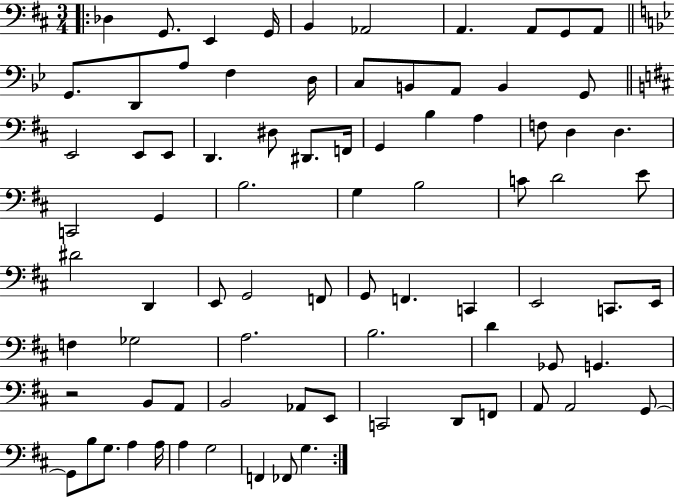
{
  \clef bass
  \numericTimeSignature
  \time 3/4
  \key d \major
  \repeat volta 2 { \bar ".|:" des4 g,8. e,4 g,16 | b,4 aes,2 | a,4. a,8 g,8 a,8 | \bar "||" \break \key bes \major g,8. d,8 a8 f4 d16 | c8 b,8 a,8 b,4 g,8 | \bar "||" \break \key d \major e,2 e,8 e,8 | d,4. dis8 dis,8. f,16 | g,4 b4 a4 | f8 d4 d4. | \break c,2 g,4 | b2. | g4 b2 | c'8 d'2 e'8 | \break dis'2 d,4 | e,8 g,2 f,8 | g,8 f,4. c,4 | e,2 c,8. e,16 | \break f4 ges2 | a2. | b2. | d'4 ges,8 g,4. | \break r2 b,8 a,8 | b,2 aes,8 e,8 | c,2 d,8 f,8 | a,8 a,2 g,8~ | \break g,8 b8 g8. a4 a16 | a4 g2 | f,4 fes,8 g4. | }
}